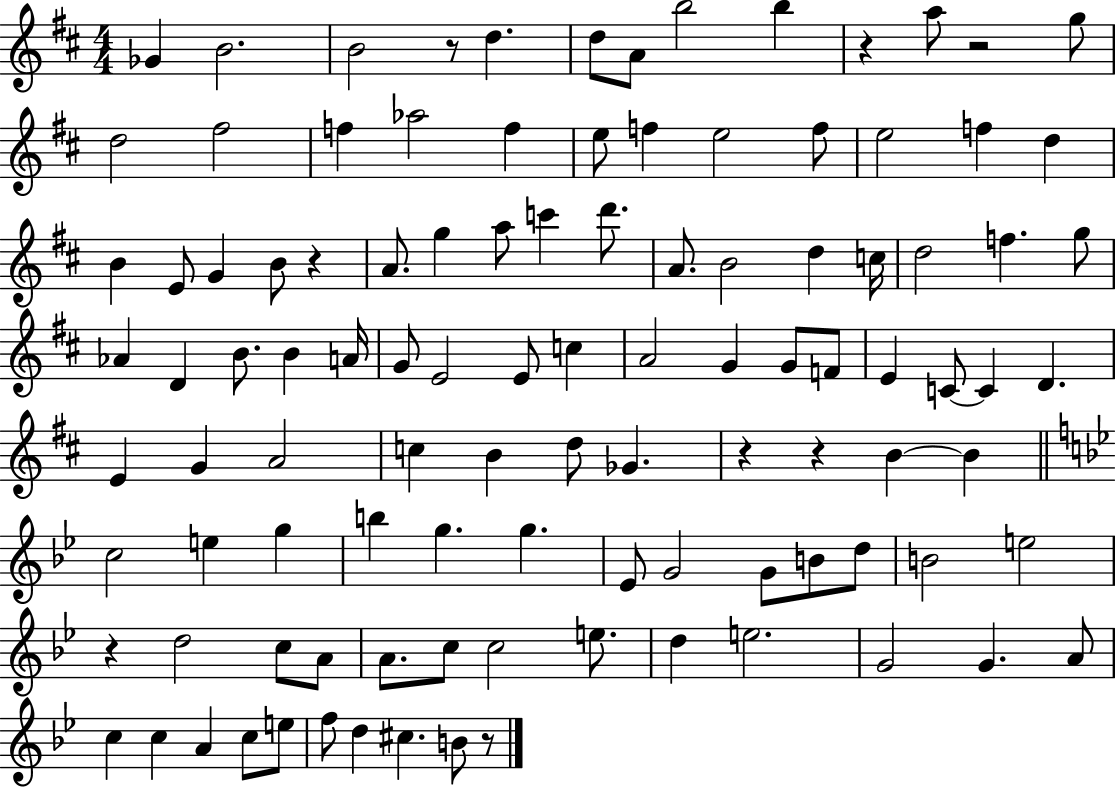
Gb4/q B4/h. B4/h R/e D5/q. D5/e A4/e B5/h B5/q R/q A5/e R/h G5/e D5/h F#5/h F5/q Ab5/h F5/q E5/e F5/q E5/h F5/e E5/h F5/q D5/q B4/q E4/e G4/q B4/e R/q A4/e. G5/q A5/e C6/q D6/e. A4/e. B4/h D5/q C5/s D5/h F5/q. G5/e Ab4/q D4/q B4/e. B4/q A4/s G4/e E4/h E4/e C5/q A4/h G4/q G4/e F4/e E4/q C4/e C4/q D4/q. E4/q G4/q A4/h C5/q B4/q D5/e Gb4/q. R/q R/q B4/q B4/q C5/h E5/q G5/q B5/q G5/q. G5/q. Eb4/e G4/h G4/e B4/e D5/e B4/h E5/h R/q D5/h C5/e A4/e A4/e. C5/e C5/h E5/e. D5/q E5/h. G4/h G4/q. A4/e C5/q C5/q A4/q C5/e E5/e F5/e D5/q C#5/q. B4/e R/e